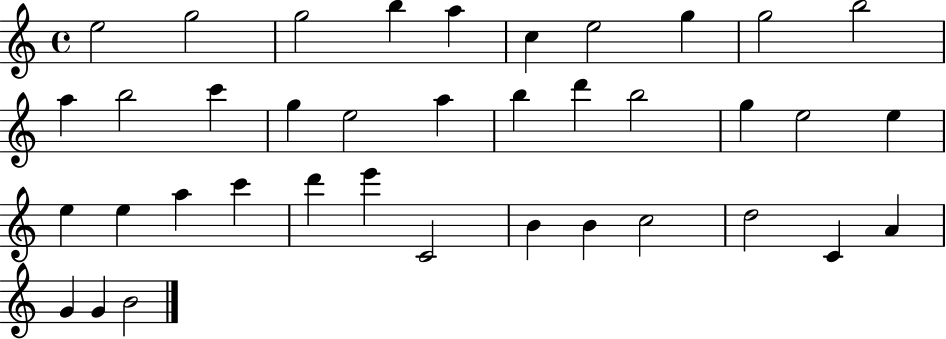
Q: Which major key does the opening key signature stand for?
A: C major